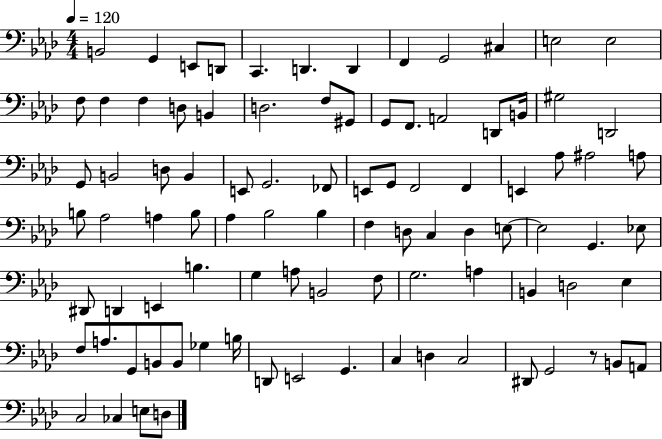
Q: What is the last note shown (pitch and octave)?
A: D3